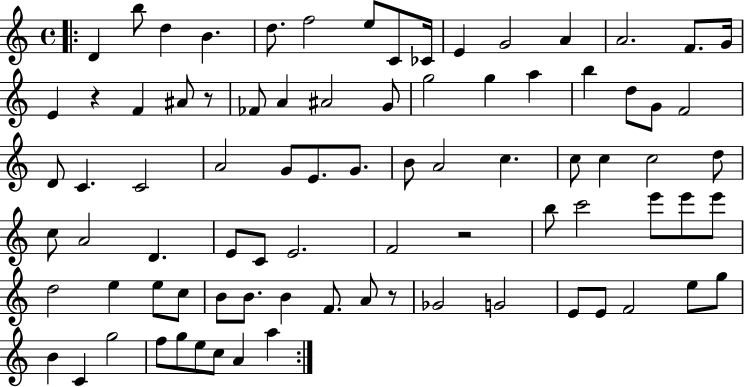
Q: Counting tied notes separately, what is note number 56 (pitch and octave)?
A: D5